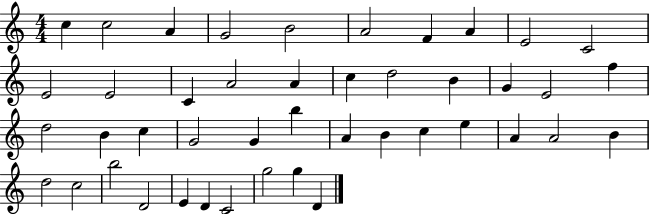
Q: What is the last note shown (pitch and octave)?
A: D4